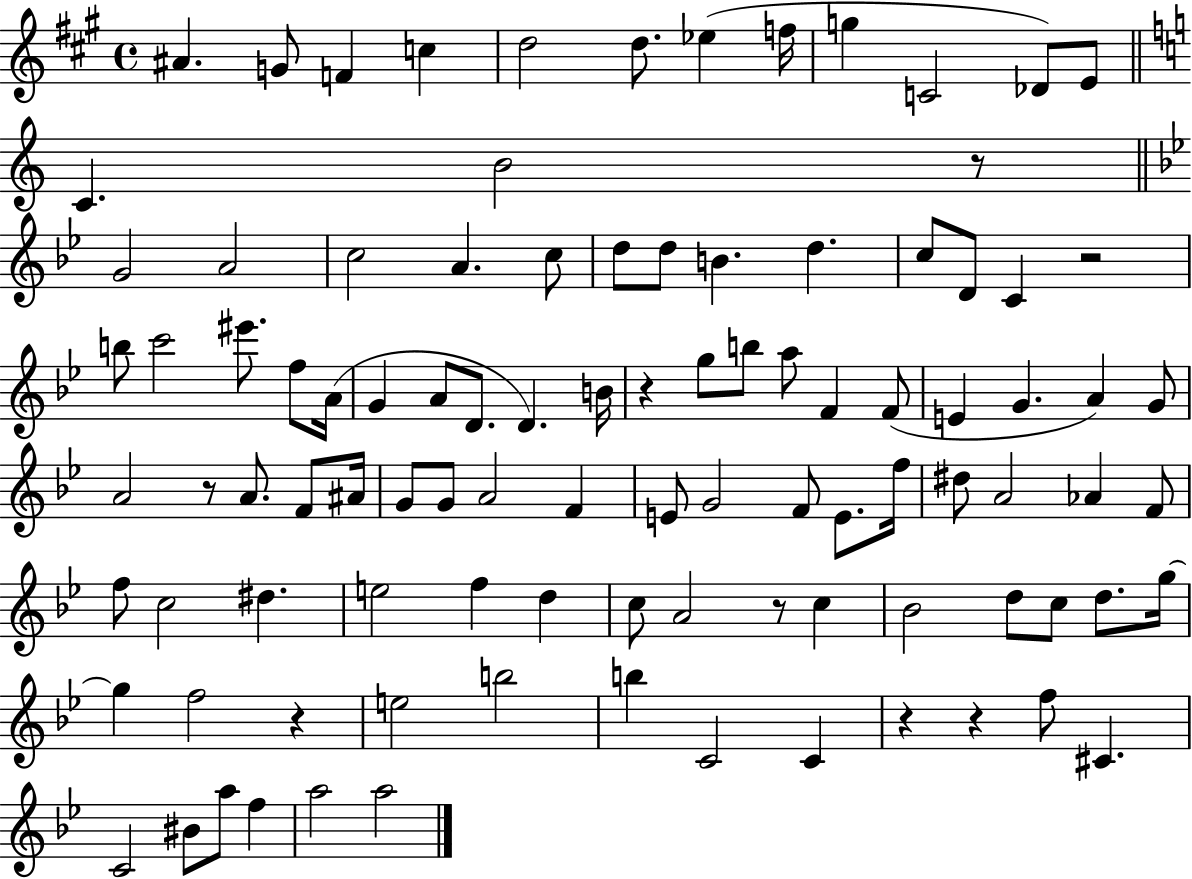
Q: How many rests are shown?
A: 8